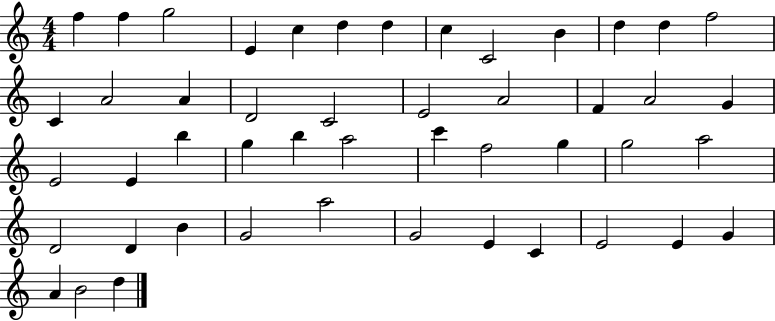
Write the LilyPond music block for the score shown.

{
  \clef treble
  \numericTimeSignature
  \time 4/4
  \key c \major
  f''4 f''4 g''2 | e'4 c''4 d''4 d''4 | c''4 c'2 b'4 | d''4 d''4 f''2 | \break c'4 a'2 a'4 | d'2 c'2 | e'2 a'2 | f'4 a'2 g'4 | \break e'2 e'4 b''4 | g''4 b''4 a''2 | c'''4 f''2 g''4 | g''2 a''2 | \break d'2 d'4 b'4 | g'2 a''2 | g'2 e'4 c'4 | e'2 e'4 g'4 | \break a'4 b'2 d''4 | \bar "|."
}